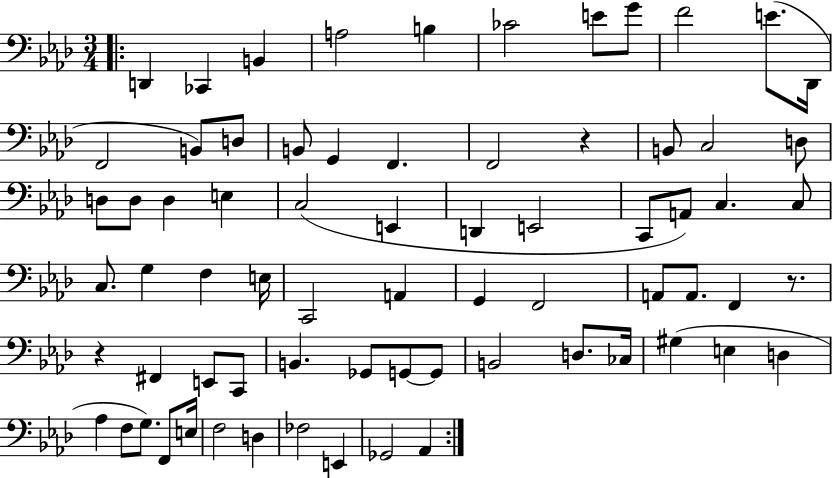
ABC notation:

X:1
T:
M:3/4
L:1/8
K:Ab clef=bass
|: =D,,2 _C,,2 =B,,2 | =A,4 =B,2 | _C4 =E G | F4 (=E3/2 D,,/2 |
F,,4 =B,,) =D, | =B,, G,,2 F,,3 | F,,4 z2 | =B,, C,4 =D, |
=D, =D, =D,2 =E,2 | (C,4 =E,,2 | =D,,2 =E,,4 | C,, =A,,) C,3 C, |
C,3/2 G,2 F,2 =E,/2 | C,,4 =A,,2 | G,,2 F,,4 | =A,, =A,,3/2 F,,2 z3/2 |
z2 ^F,,2 =E,, C,, | =B,,3 _G,, =G,,- =G,, | =B,,4 =D,3/2 _C,/2 | (^G,2 =E,2 =D,2 |
A,2 F, G,3/2) F,, =E,/2 | F,4 =D,2 | _F,4 =E,,2 | _G,,4 A,,2 :|